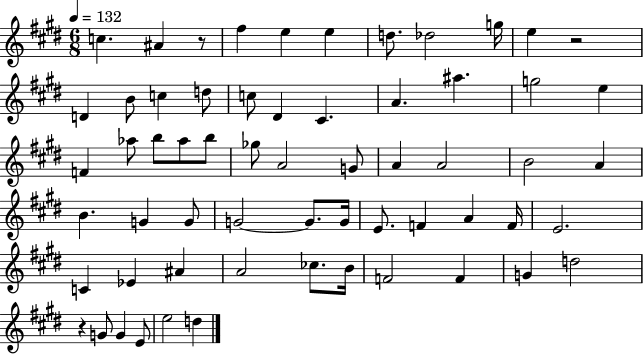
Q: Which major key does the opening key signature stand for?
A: E major